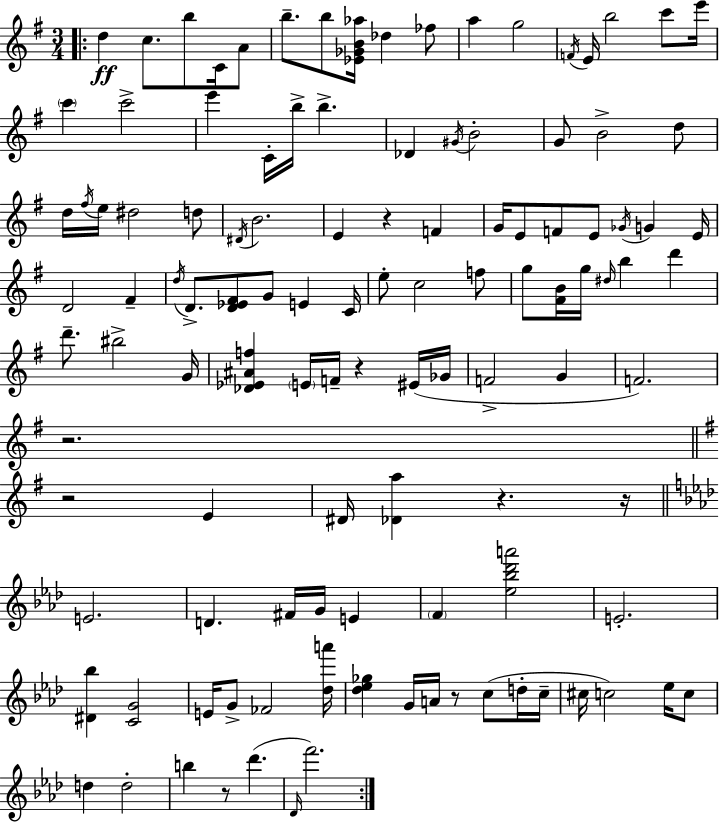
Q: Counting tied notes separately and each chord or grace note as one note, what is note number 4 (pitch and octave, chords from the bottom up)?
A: C4